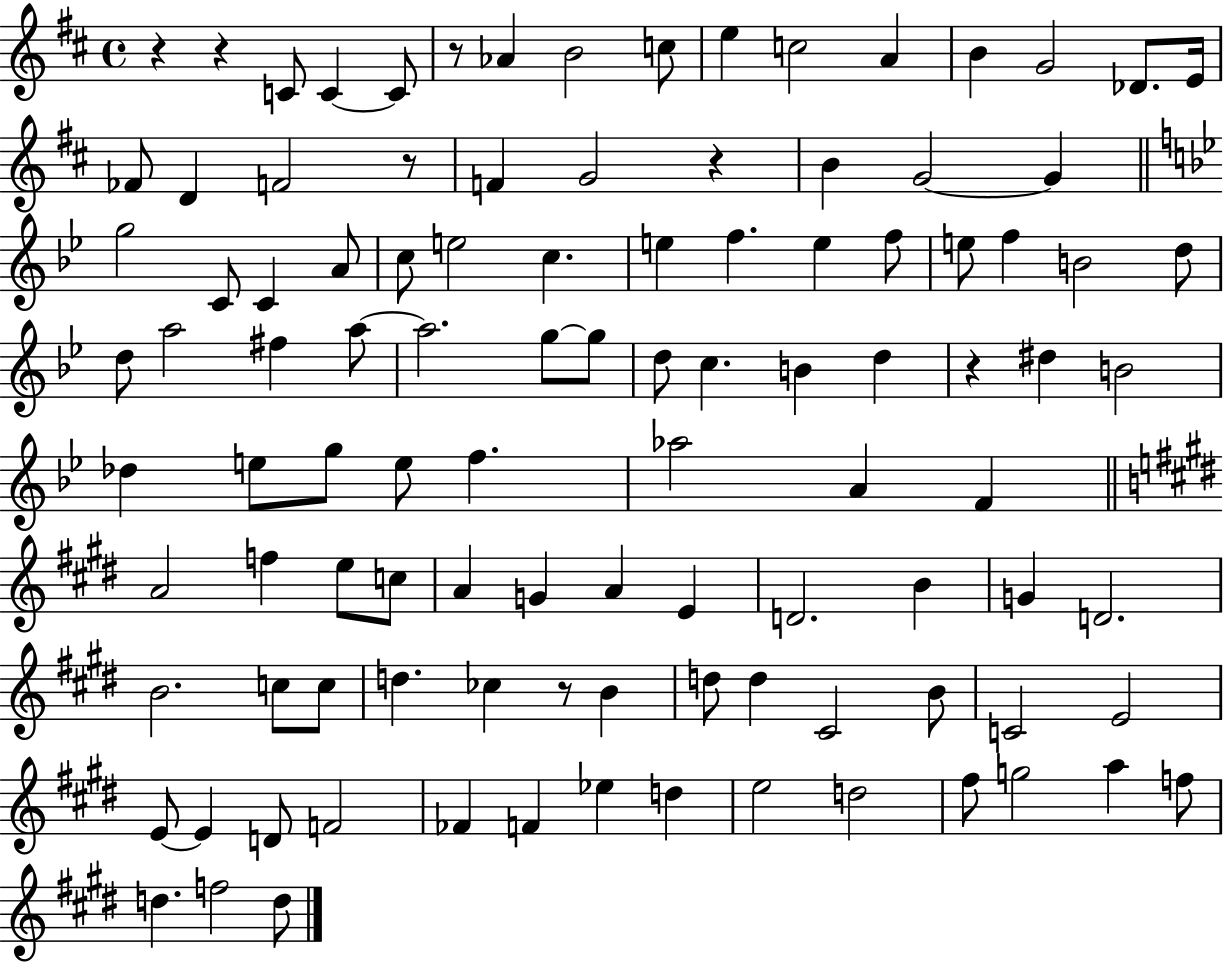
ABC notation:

X:1
T:
M:C
L:1/8
K:D
z2 z2 =C =C2- =C | z _A2 B4 =c | e2 =c4 A2 | B2 G4 _D3/2 E/2 |
_F D2 =F4 z | =F2 G4 z2 | B2 G4- G2 ||
K:Bb
g4 C C2 A | c =e4 c3 | =e2 f3 =e2 f | =e f2 =B4 d |
d a4 ^f2 a- | a6 g- g | d c3 =B2 d2 | z2 ^d2 =B4 |
_d2 =e g =e f3 | _a4 =A2 F2 ||
K:E
A4 =f2 e =c | A2 =G2 A2 E2 | =D6 B2 | =G2 =D6 |
B6 =c =c | =d3 _c2 z B2 | =d =d2 C4 B | =C4 E4 |
E- E2 =D =F4 | _F2 =F2 _e2 =d2 | e4 =d4 | f =g4 a2 =f |
=d3 =f4 =d |]